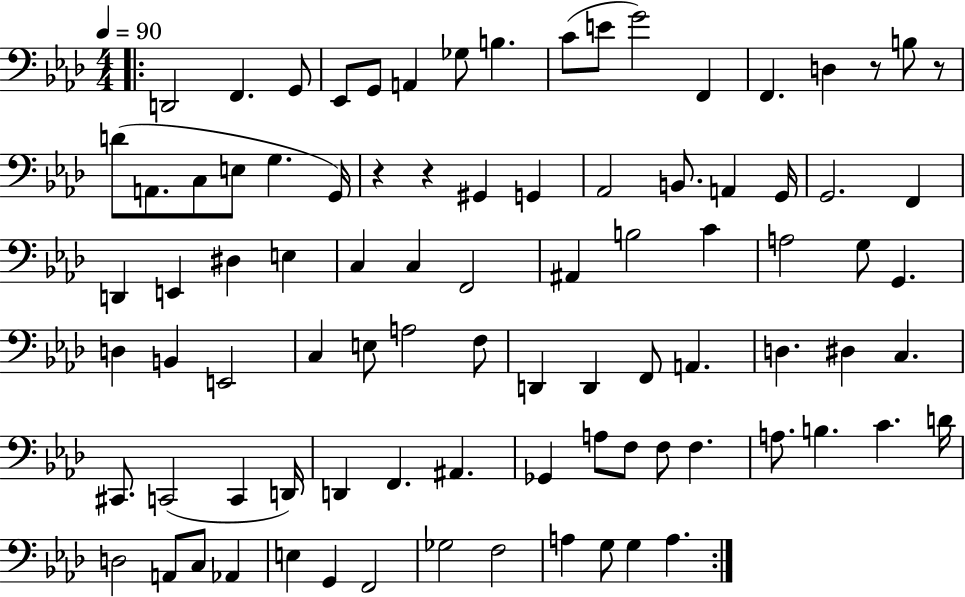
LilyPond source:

{
  \clef bass
  \numericTimeSignature
  \time 4/4
  \key aes \major
  \tempo 4 = 90
  \repeat volta 2 { \bar ".|:" d,2 f,4. g,8 | ees,8 g,8 a,4 ges8 b4. | c'8( e'8 g'2) f,4 | f,4. d4 r8 b8 r8 | \break d'8( a,8. c8 e8 g4. g,16) | r4 r4 gis,4 g,4 | aes,2 b,8. a,4 g,16 | g,2. f,4 | \break d,4 e,4 dis4 e4 | c4 c4 f,2 | ais,4 b2 c'4 | a2 g8 g,4. | \break d4 b,4 e,2 | c4 e8 a2 f8 | d,4 d,4 f,8 a,4. | d4. dis4 c4. | \break cis,8. c,2( c,4 d,16) | d,4 f,4. ais,4. | ges,4 a8 f8 f8 f4. | a8. b4. c'4. d'16 | \break d2 a,8 c8 aes,4 | e4 g,4 f,2 | ges2 f2 | a4 g8 g4 a4. | \break }
}